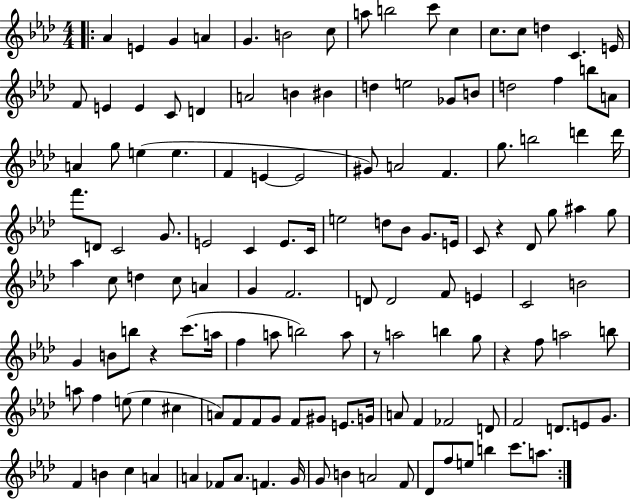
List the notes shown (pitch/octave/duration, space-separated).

Ab4/q E4/q G4/q A4/q G4/q. B4/h C5/e A5/e B5/h C6/e C5/q C5/e. C5/e D5/q C4/q. E4/s F4/e E4/q E4/q C4/e D4/q A4/h B4/q B#4/q D5/q E5/h Gb4/e B4/e D5/h F5/q B5/e A4/e A4/q G5/e E5/q E5/q. F4/q E4/q E4/h G#4/e A4/h F4/q. G5/e. B5/h D6/q D6/s F6/e. D4/e C4/h G4/e. E4/h C4/q E4/e. C4/s E5/h D5/e Bb4/e G4/e. E4/s C4/e R/q Db4/e G5/e A#5/q G5/e Ab5/q C5/e D5/q C5/e A4/q G4/q F4/h. D4/e D4/h F4/e E4/q C4/h B4/h G4/q B4/e B5/e R/q C6/e. A5/s F5/q A5/e B5/h A5/e R/e A5/h B5/q G5/e R/q F5/e A5/h B5/e A5/e F5/q E5/e E5/q C#5/q A4/e F4/e F4/e G4/e F4/e G#4/e E4/e. G4/s A4/e F4/q Fb4/h D4/e F4/h D4/e. E4/e G4/e. F4/q B4/q C5/q A4/q A4/q Fb4/e A4/e. F4/q. G4/s G4/e B4/q A4/h F4/e Db4/e F5/e E5/e B5/q C6/e. A5/e.